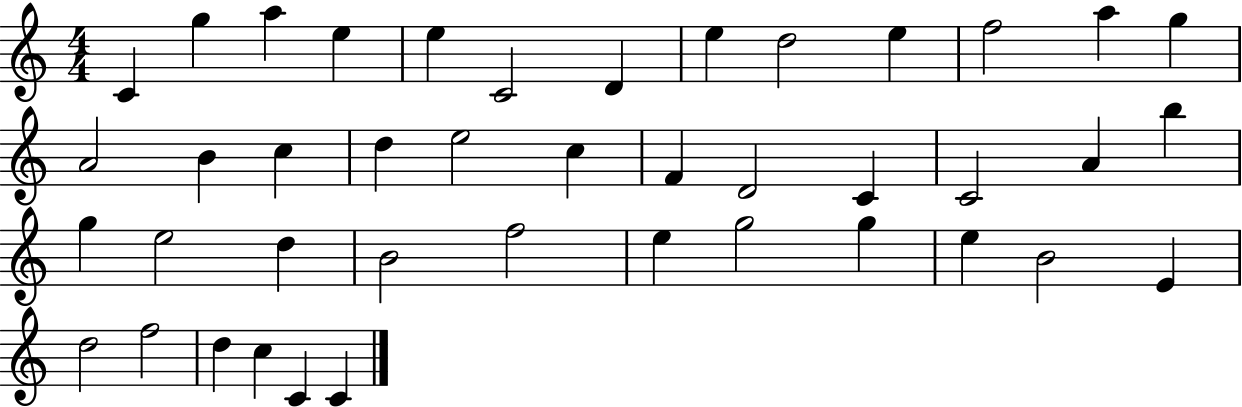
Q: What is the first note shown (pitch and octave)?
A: C4